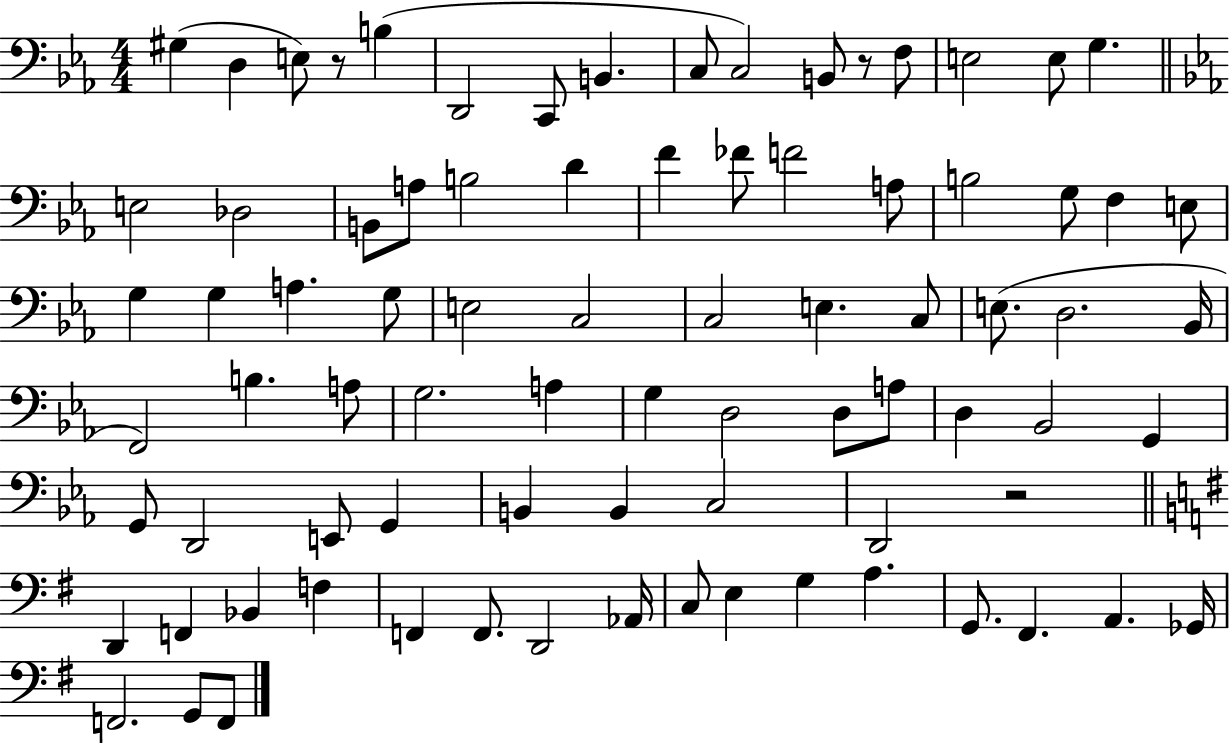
{
  \clef bass
  \numericTimeSignature
  \time 4/4
  \key ees \major
  gis4( d4 e8) r8 b4( | d,2 c,8 b,4. | c8 c2) b,8 r8 f8 | e2 e8 g4. | \break \bar "||" \break \key ees \major e2 des2 | b,8 a8 b2 d'4 | f'4 fes'8 f'2 a8 | b2 g8 f4 e8 | \break g4 g4 a4. g8 | e2 c2 | c2 e4. c8 | e8.( d2. bes,16 | \break f,2) b4. a8 | g2. a4 | g4 d2 d8 a8 | d4 bes,2 g,4 | \break g,8 d,2 e,8 g,4 | b,4 b,4 c2 | d,2 r2 | \bar "||" \break \key e \minor d,4 f,4 bes,4 f4 | f,4 f,8. d,2 aes,16 | c8 e4 g4 a4. | g,8. fis,4. a,4. ges,16 | \break f,2. g,8 f,8 | \bar "|."
}